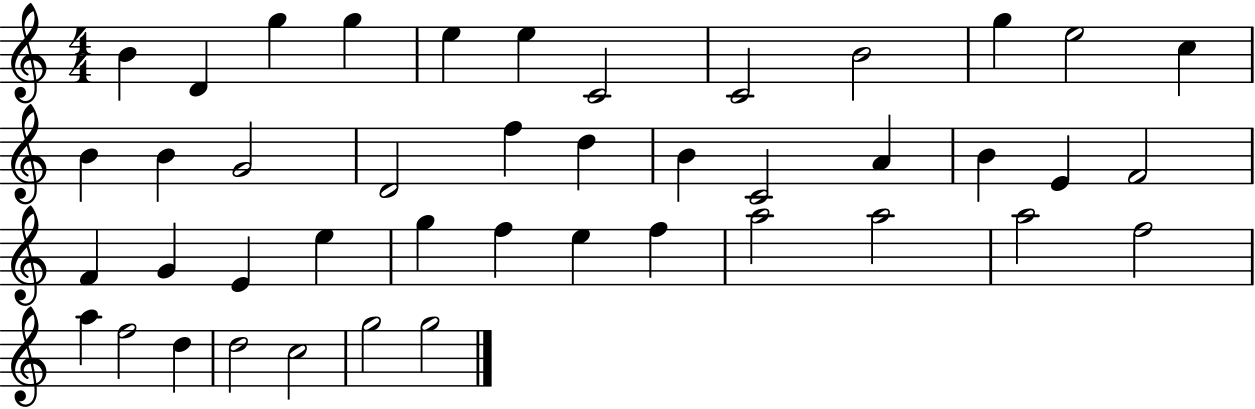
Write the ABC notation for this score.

X:1
T:
M:4/4
L:1/8
K:C
B2 D2 g2 g2 | e2 e2 C4 | C4 B4 | g2 e4 c2 |
B2 B2 G4 | D4 f2 d2 | B2 C4 A2 | B2 E2 F4 |
F2 G2 E2 e2 | g2 f2 e2 f2 | a4 a4 | a4 f4 |
a2 f4 d2 | d4 c4 | g4 g4 |]